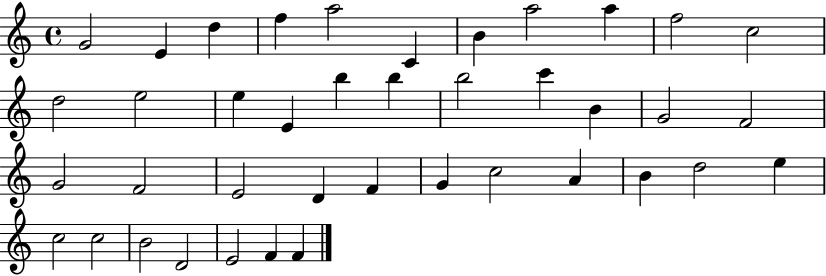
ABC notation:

X:1
T:
M:C
L:1/8
K:C
G4 E2 d2 | f2 a4 C2 | B2 a4 a2 | f4 c4 |
d4 e4 | e2 E2 b2 b2 | b4 c'2 B2 | G4 F4 |
G4 F4 | E4 D2 F2 | G2 c4 A2 | B2 d4 e2 |
c4 c4 | B4 D4 | E4 F2 F2 |]